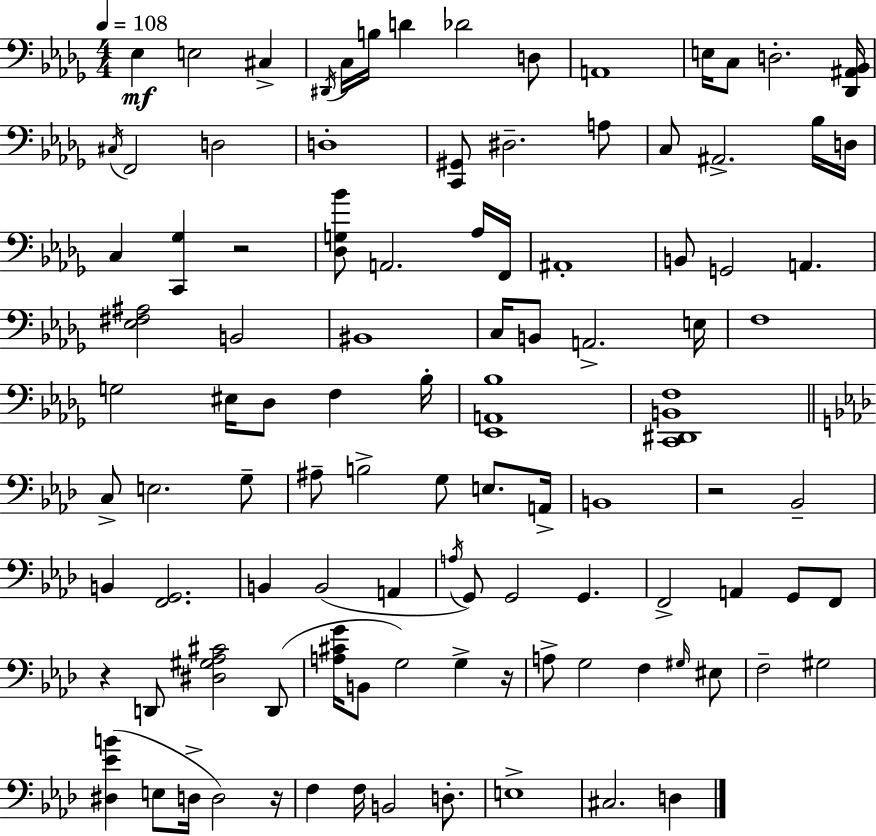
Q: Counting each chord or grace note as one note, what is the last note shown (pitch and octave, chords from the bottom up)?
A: D3